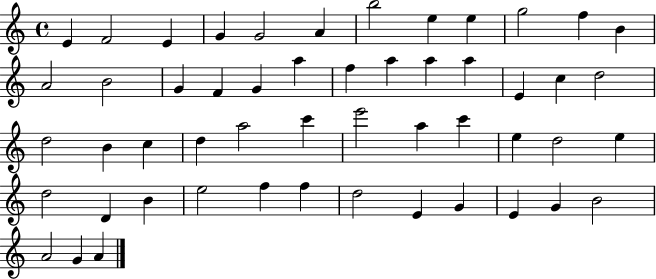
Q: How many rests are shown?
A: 0